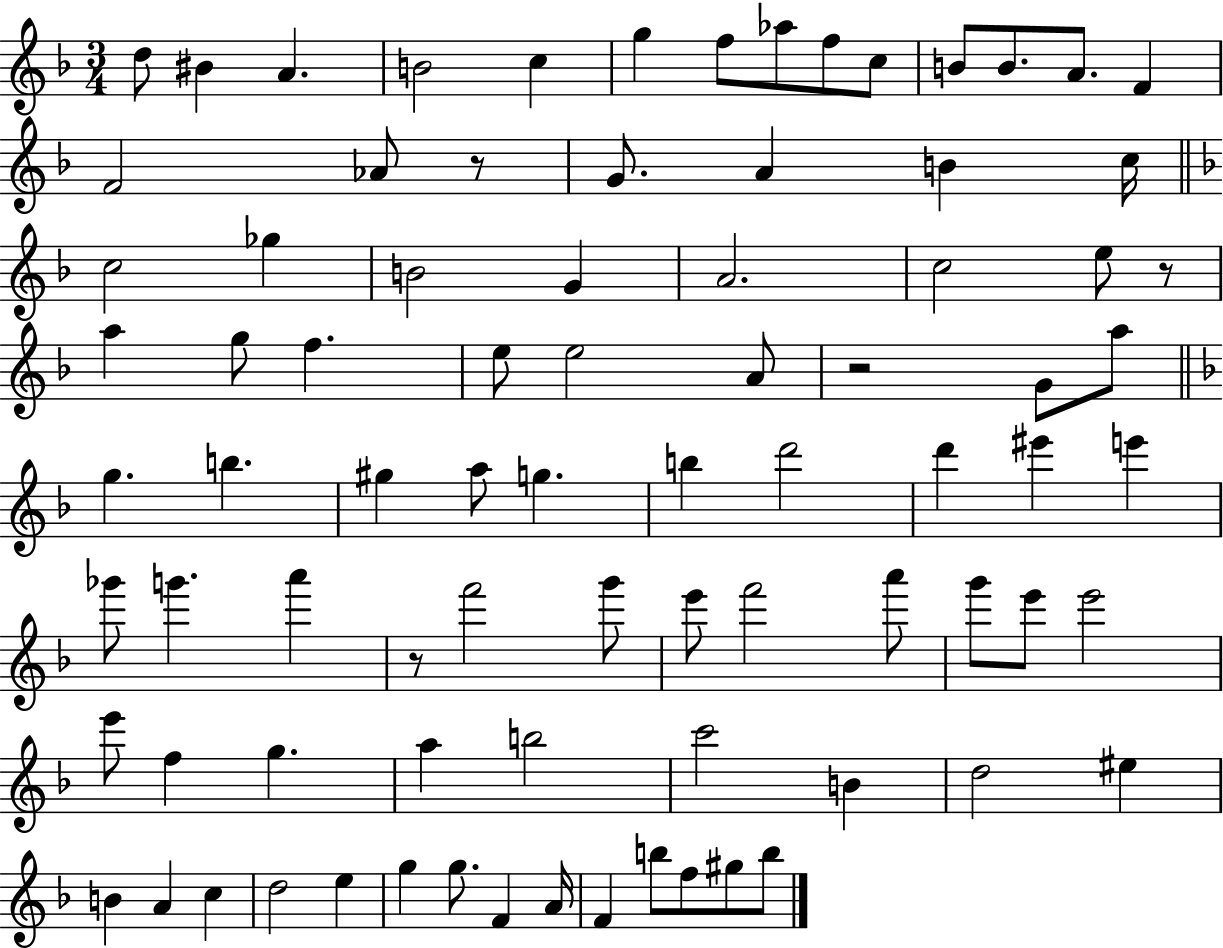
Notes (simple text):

D5/e B#4/q A4/q. B4/h C5/q G5/q F5/e Ab5/e F5/e C5/e B4/e B4/e. A4/e. F4/q F4/h Ab4/e R/e G4/e. A4/q B4/q C5/s C5/h Gb5/q B4/h G4/q A4/h. C5/h E5/e R/e A5/q G5/e F5/q. E5/e E5/h A4/e R/h G4/e A5/e G5/q. B5/q. G#5/q A5/e G5/q. B5/q D6/h D6/q E#6/q E6/q Gb6/e G6/q. A6/q R/e F6/h G6/e E6/e F6/h A6/e G6/e E6/e E6/h E6/e F5/q G5/q. A5/q B5/h C6/h B4/q D5/h E#5/q B4/q A4/q C5/q D5/h E5/q G5/q G5/e. F4/q A4/s F4/q B5/e F5/e G#5/e B5/e